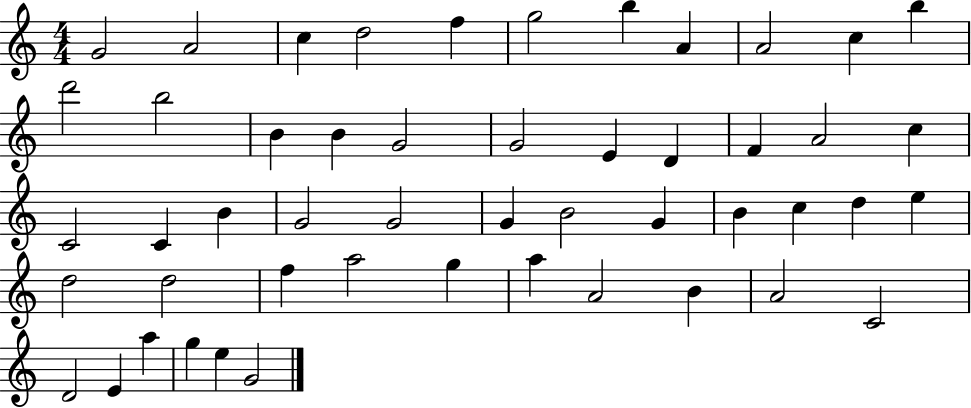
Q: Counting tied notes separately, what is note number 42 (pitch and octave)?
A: B4